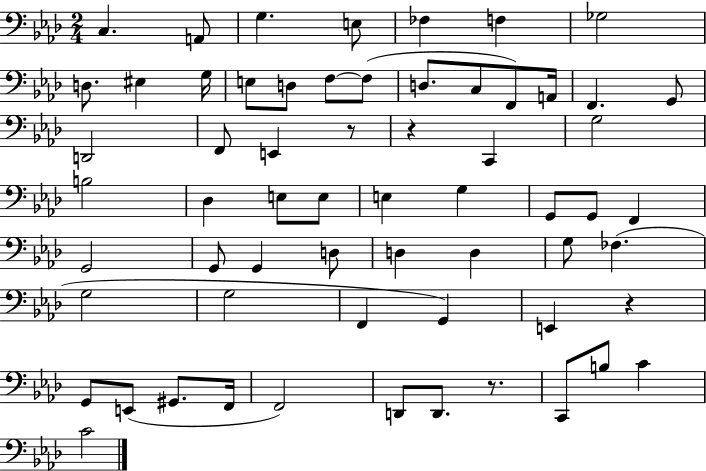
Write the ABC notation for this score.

X:1
T:
M:2/4
L:1/8
K:Ab clef=bass
C,3 =A,, | G,3 =E, | _F,2 =F,2 | _G,4 |
=D,3/2 ^E,2 G,/2 | =E, =D, F,- (F, | =D,3/2 C, F,,) =A,,/2 | F,,3 G,, |
=D,,4 | F,, =E,,2 z | z2 C,,2 | G,4 |
=B,4 | D,2 =E, =E, | =E,2 G,2 | G,, G,, F,,2 |
G,,4 | G,, G,,2 =D, | =D,2 =D,2 | G, (_F,3 |
G,4 | G,4 | F,,2 G,,2) | =E,,2 z2 |
G,, (=E,, ^G,,3/2 F,,/2 | F,,4) | =D,, =D,,3/2 z3/2 | C,, =B, C2 |
C4 |]